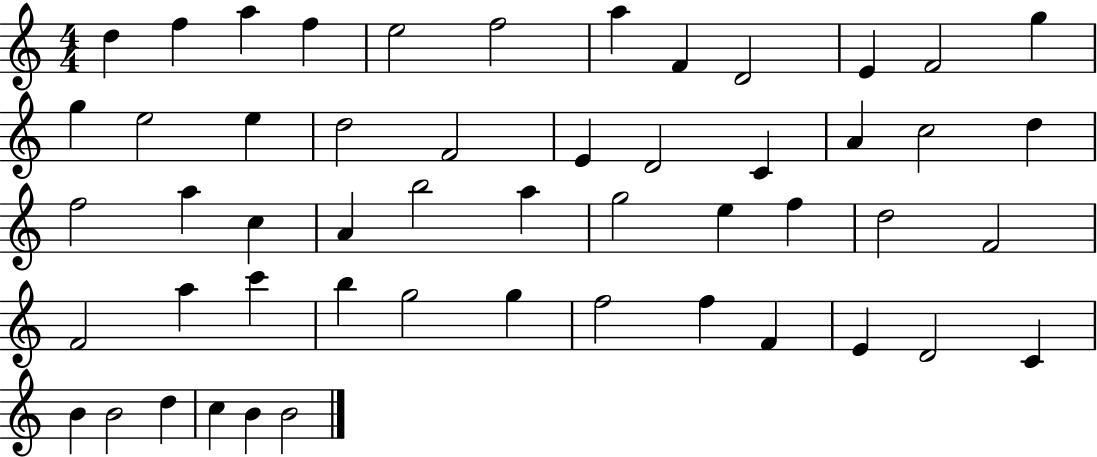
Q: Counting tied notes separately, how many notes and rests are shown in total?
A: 52